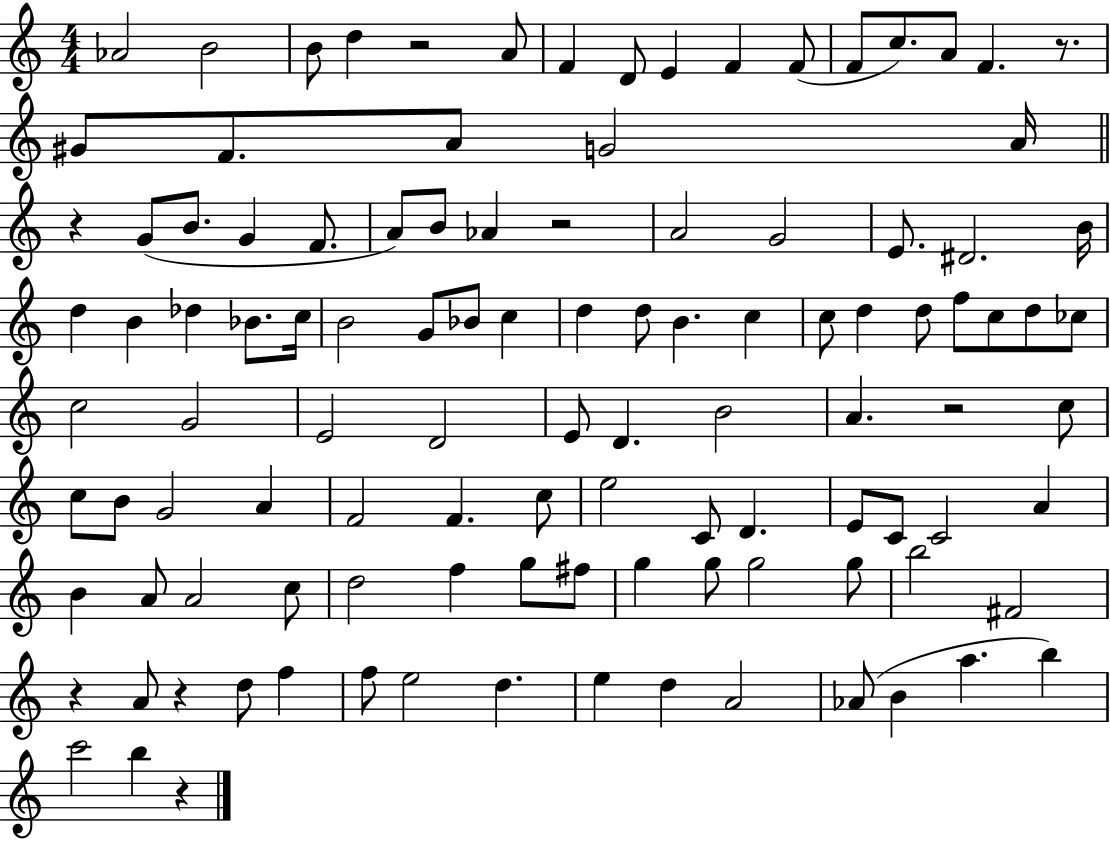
Ab4/h B4/h B4/e D5/q R/h A4/e F4/q D4/e E4/q F4/q F4/e F4/e C5/e. A4/e F4/q. R/e. G#4/e F4/e. A4/e G4/h A4/s R/q G4/e B4/e. G4/q F4/e. A4/e B4/e Ab4/q R/h A4/h G4/h E4/e. D#4/h. B4/s D5/q B4/q Db5/q Bb4/e. C5/s B4/h G4/e Bb4/e C5/q D5/q D5/e B4/q. C5/q C5/e D5/q D5/e F5/e C5/e D5/e Cb5/e C5/h G4/h E4/h D4/h E4/e D4/q. B4/h A4/q. R/h C5/e C5/e B4/e G4/h A4/q F4/h F4/q. C5/e E5/h C4/e D4/q. E4/e C4/e C4/h A4/q B4/q A4/e A4/h C5/e D5/h F5/q G5/e F#5/e G5/q G5/e G5/h G5/e B5/h F#4/h R/q A4/e R/q D5/e F5/q F5/e E5/h D5/q. E5/q D5/q A4/h Ab4/e B4/q A5/q. B5/q C6/h B5/q R/q